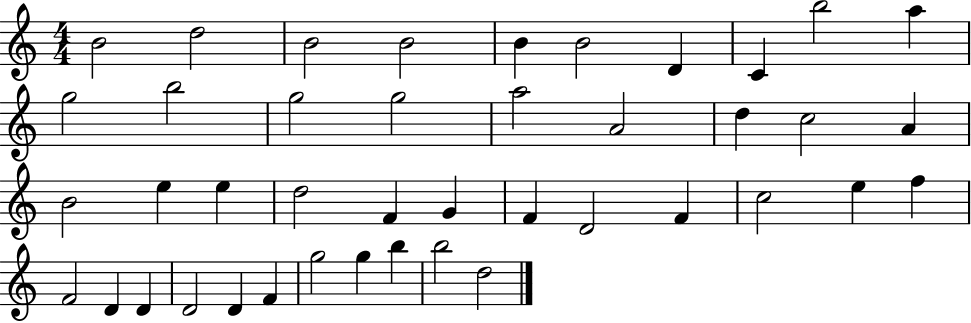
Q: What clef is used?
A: treble